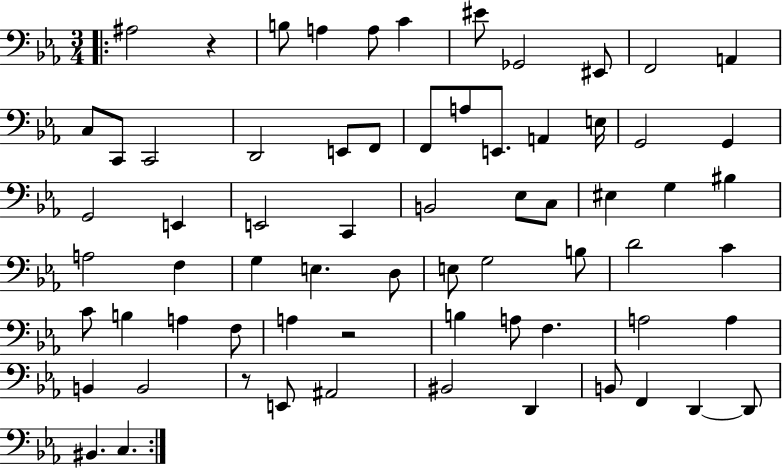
X:1
T:
M:3/4
L:1/8
K:Eb clef=bass
|: ^A,4 z2 | =B, =A,2 =A, C2 | ^E _G,,4 ^E,, | F,,4 =A,,2 |
C, C,, C,,4 | D,,4 =E,, F,, | F,, =A, =E,,3/2 =A,,2 =E,/2 | G,,4 G,,2 |
G,,4 =E,,2 | =E,,4 C,,2 | =B,,4 E, C, | ^E,2 G,2 ^B,2 |
=A,4 F,2 | G,2 =E,3 D, | =E, G,4 =B, | D4 C2 |
C =B,2 =A,2 F, | =A,2 z4 | =B,2 =A, F,3 | =A,4 =A,2 |
=B,,2 =B,,4 | z =E,, ^A,,4 | ^B,,4 D,,2 | =B,, F,,2 D,,2- D,, |
^B,,3 C,3 :|